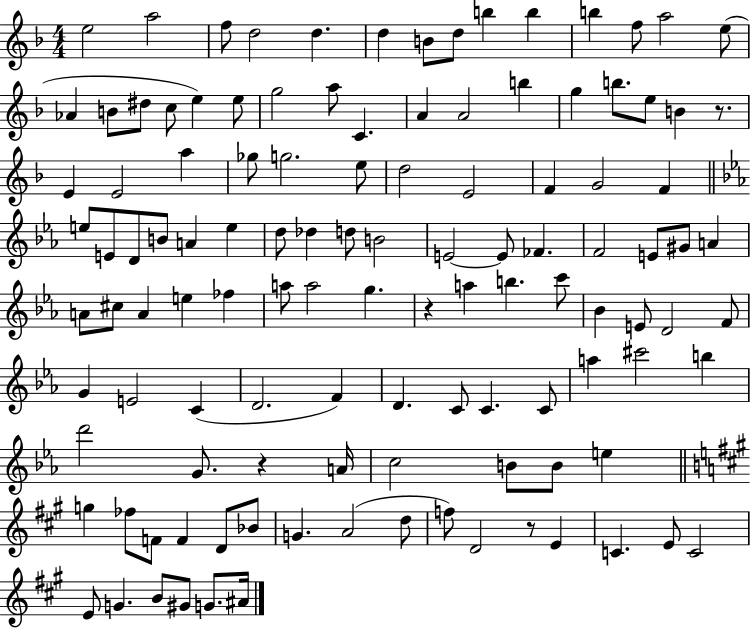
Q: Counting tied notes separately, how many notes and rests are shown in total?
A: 117